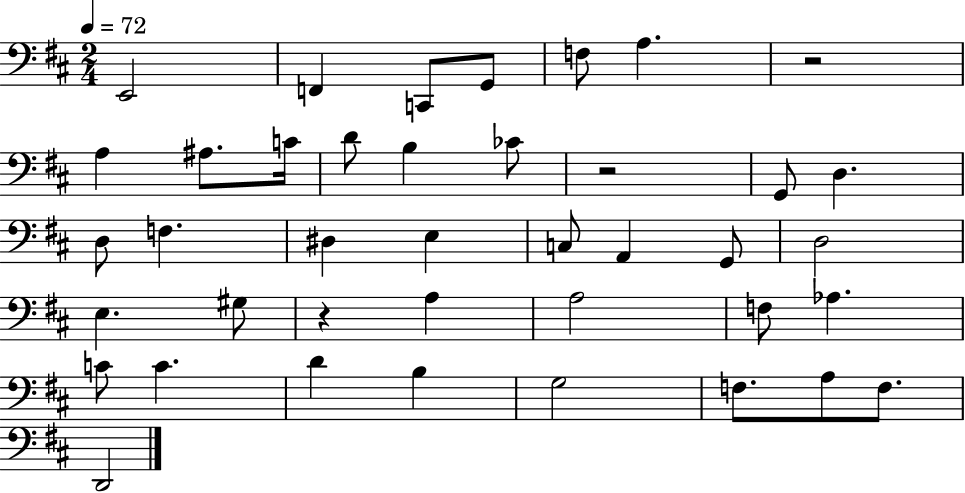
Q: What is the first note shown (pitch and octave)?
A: E2